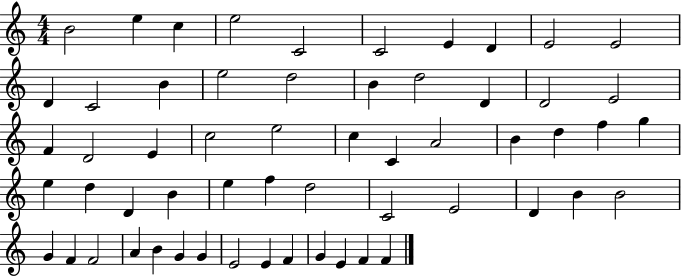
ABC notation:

X:1
T:
M:4/4
L:1/8
K:C
B4 e2 c2 | e4 C4 | C4 E2 D2 | E4 E4 |
D2 C4 B2 | e4 d4 | B2 d4 D2 | D4 E4 |
F2 D4 E2 | c4 e4 | c2 C2 A4 | B2 d2 f2 g2 |
e2 d2 D2 B2 | e2 f2 d4 | C4 E4 | D2 B2 B4 |
G2 F2 F4 | A2 B2 G2 G2 | E4 E2 F2 | G2 E2 F2 F2 |]